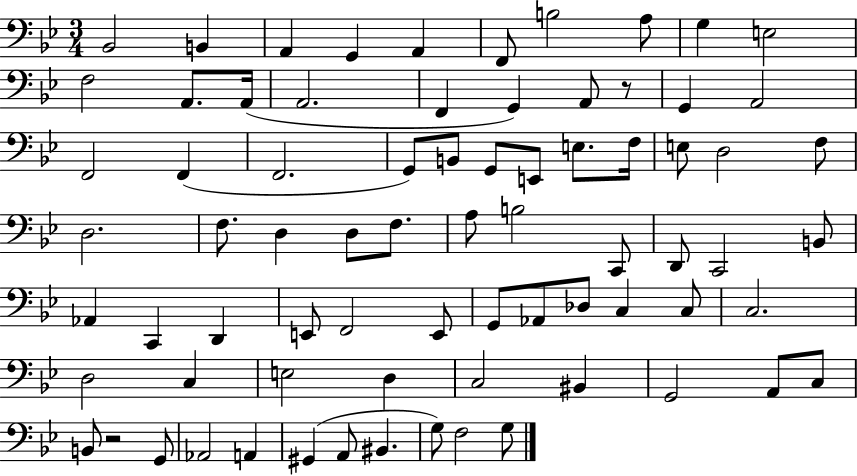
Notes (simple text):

Bb2/h B2/q A2/q G2/q A2/q F2/e B3/h A3/e G3/q E3/h F3/h A2/e. A2/s A2/h. F2/q G2/q A2/e R/e G2/q A2/h F2/h F2/q F2/h. G2/e B2/e G2/e E2/e E3/e. F3/s E3/e D3/h F3/e D3/h. F3/e. D3/q D3/e F3/e. A3/e B3/h C2/e D2/e C2/h B2/e Ab2/q C2/q D2/q E2/e F2/h E2/e G2/e Ab2/e Db3/e C3/q C3/e C3/h. D3/h C3/q E3/h D3/q C3/h B#2/q G2/h A2/e C3/e B2/e R/h G2/e Ab2/h A2/q G#2/q A2/e B#2/q. G3/e F3/h G3/e